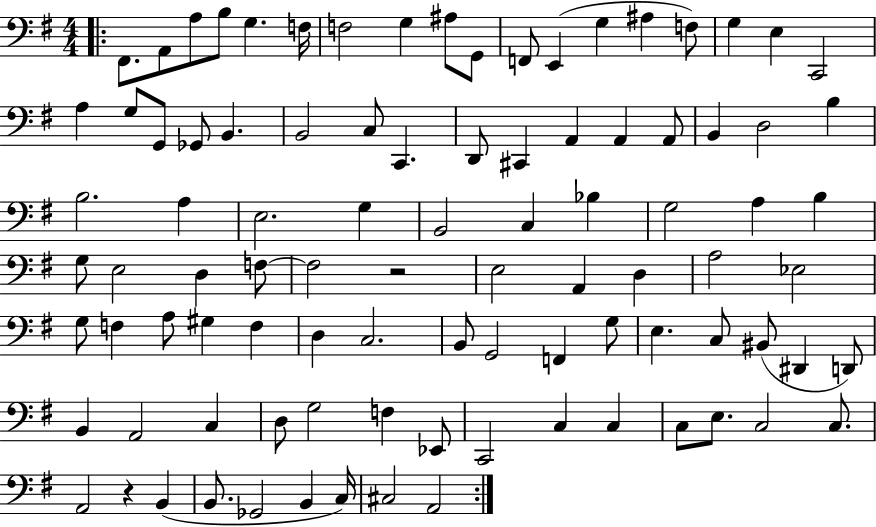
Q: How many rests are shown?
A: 2